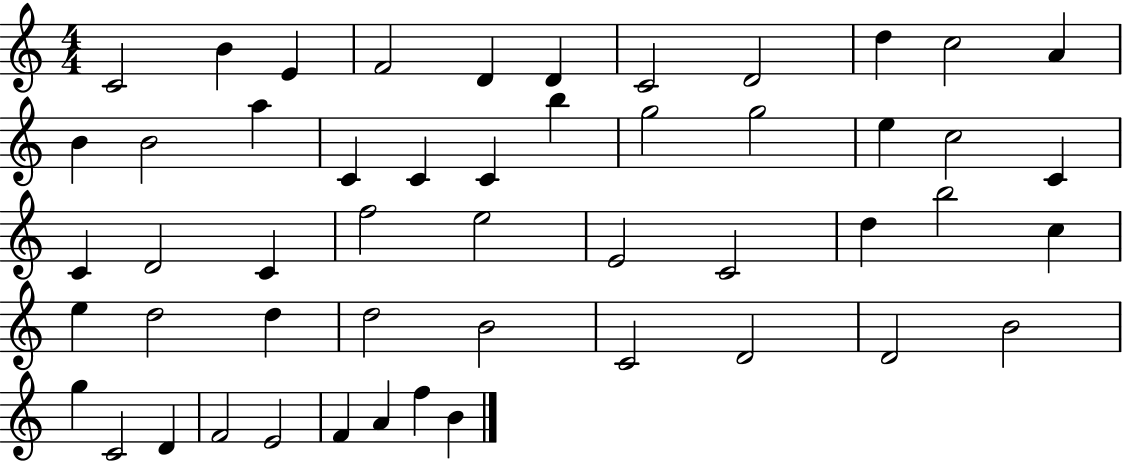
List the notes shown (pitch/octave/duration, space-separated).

C4/h B4/q E4/q F4/h D4/q D4/q C4/h D4/h D5/q C5/h A4/q B4/q B4/h A5/q C4/q C4/q C4/q B5/q G5/h G5/h E5/q C5/h C4/q C4/q D4/h C4/q F5/h E5/h E4/h C4/h D5/q B5/h C5/q E5/q D5/h D5/q D5/h B4/h C4/h D4/h D4/h B4/h G5/q C4/h D4/q F4/h E4/h F4/q A4/q F5/q B4/q